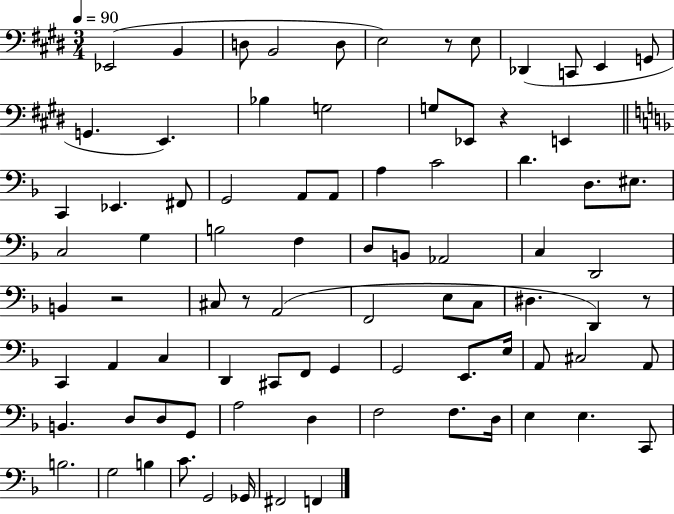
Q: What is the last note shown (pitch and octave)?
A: F2